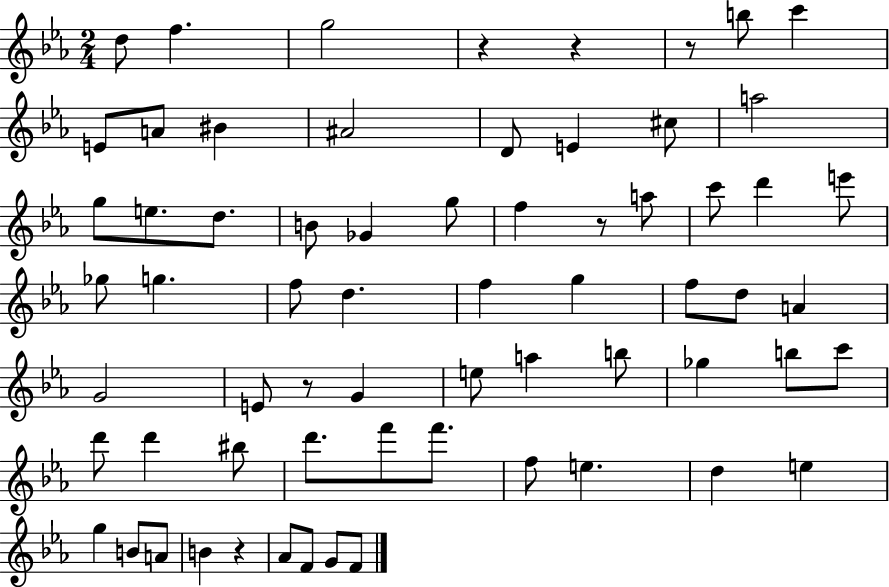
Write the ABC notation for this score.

X:1
T:
M:2/4
L:1/8
K:Eb
d f3 | g4 | z2 z2 | z =b c'2 |
=E =A ^B2 | ^A4 | D =E2 ^c | =a4 |
g =e3/2 d3/2 | =B _G2 =g | f2 z =a | c' d'2 =e' |
_g =g3 | f d3 | f2 g2 | f d =A2 |
G4 | =E z G2 | =e =a2 =b | _g2 =b c' |
d' d'2 ^b | d'3/2 f' f'3/2 | f =e3 | d2 =e2 |
g2 =B =A | =B2 z2 | A F G F |]